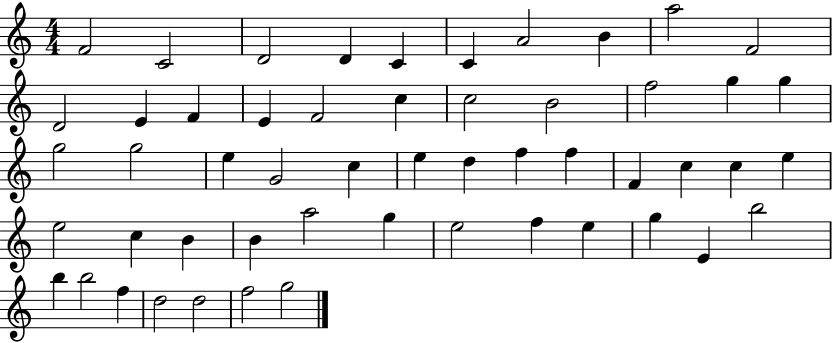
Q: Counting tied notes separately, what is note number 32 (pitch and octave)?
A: C5